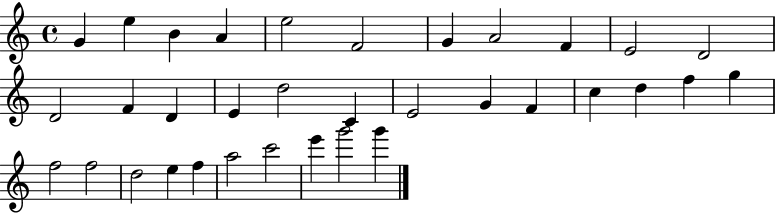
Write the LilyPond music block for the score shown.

{
  \clef treble
  \time 4/4
  \defaultTimeSignature
  \key c \major
  g'4 e''4 b'4 a'4 | e''2 f'2 | g'4 a'2 f'4 | e'2 d'2 | \break d'2 f'4 d'4 | e'4 d''2 c'4 | e'2 g'4 f'4 | c''4 d''4 f''4 g''4 | \break f''2 f''2 | d''2 e''4 f''4 | a''2 c'''2 | e'''4 g'''2 g'''4 | \break \bar "|."
}